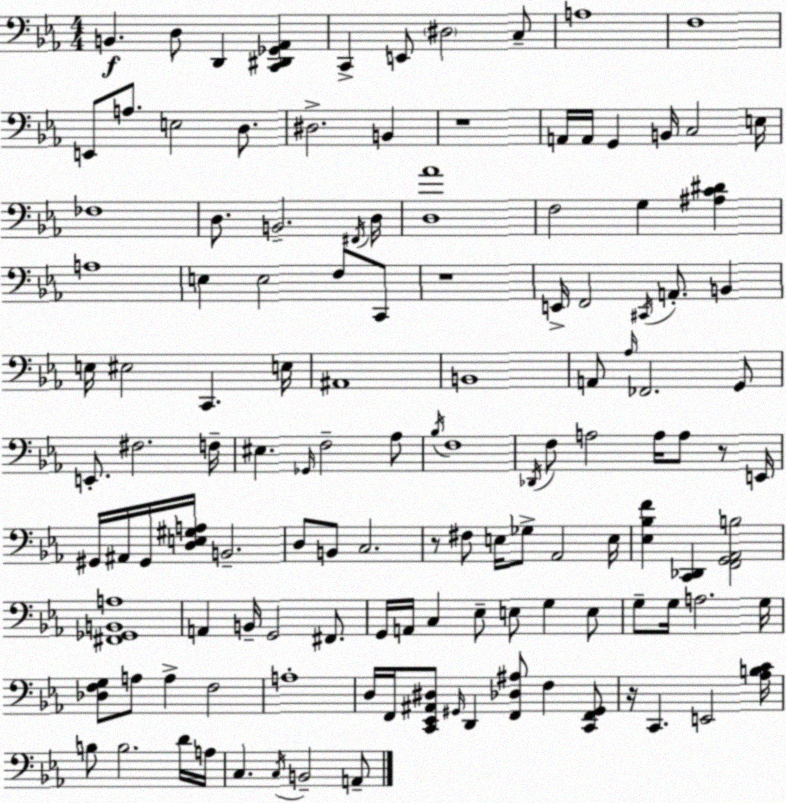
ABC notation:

X:1
T:
M:4/4
L:1/8
K:Cm clef=bass
!f!=B,,3 D, D,,2 [C,,^D,,_G,,A,,]2 | !accent!C,,2 =E,, ^D,4 !tenuto!C, | =A,8 | F,8 |
=E,, =A,3/2 =E,4 D,3/2 | !accent!^D,6 =B,,2 | z8 | =A,,/2 =A,,/2 G,,2 =B,,/2 C,4 =E,/2 |
_F,8 | D,3/2 !tenuto!=B,,6 {/^F,,/2} D,/2 | [D,A]8 | F,4 G,2 [^A,C^D]2 |
=A,8 | =E,2 =E,4 F, C,, | z8 | !accent!=E,,/2 F,,4 {/^C,,/2} .=A,,3/2 =B,,2 |
=E,/2 ^E,4 C,,3 =E,/2 | ^A,,8 | =B,,8 | =A,, {_A,/2} _F,,6 G,, |
.=E,,3/2 ^F,6 !tenuto!=F,/2 | ^E,3 {_G,,/2} !tenuto!F,4 A, | {/B,/2} F,8 | {/_D,,/2} F, =A,4 =A,/2 =A, z =E,,/2 |
^G,,/2 ^A,,/2 ^G,,/2 [D,=E,^G,=A,]/2 !tenuto!=B,,6 | D, =B,, C,6 | z ^F, =E,/2 !accent!_G, A,,4 =E,/2 | [E,B,F]2 [C,,_D,,]2 [F,,G,,A,,=B,]4 |
[^F,,_G,,=B,,=A,]8 | =A,,2 !tenuto!=B,,/2 G,,4 ^F,,3/2 | G,,/2 =A,,/2 C,2 !tenuto!E, =E, G,2 =E, | !tenuto!G, G,/2 =A,6 G,/2 |
[_D,F,G,] =A, !accent!=A,2 F,4 | .=A,8 | D,/2 F,,/2 [C,,E,,^A,,^D,] {^G,,/2} =D,,2 [F,,_D,^A,] F,2 [C,,F,,^G,,] | z/2 C,,3 =E,,4 [A,=B,C]/2 |
=B, =B,6 D/2 =A,/2 | C,3 {/C,/2} !tenuto!=B,,4 !tenuto!=A,, |]